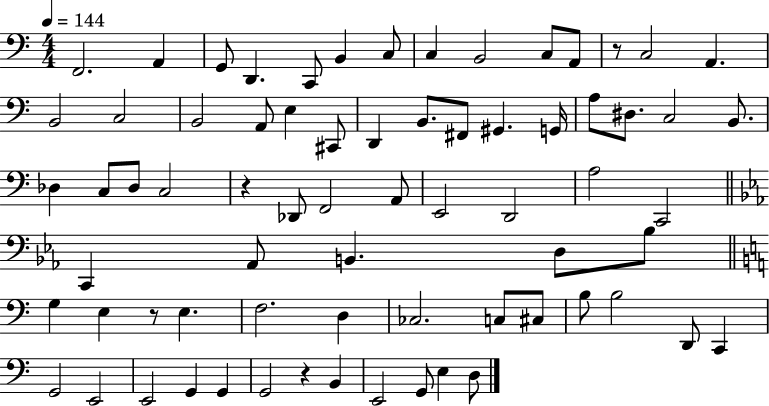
{
  \clef bass
  \numericTimeSignature
  \time 4/4
  \key c \major
  \tempo 4 = 144
  f,2. a,4 | g,8 d,4. c,8 b,4 c8 | c4 b,2 c8 a,8 | r8 c2 a,4. | \break b,2 c2 | b,2 a,8 e4 cis,8 | d,4 b,8. fis,8 gis,4. g,16 | a8 dis8. c2 b,8. | \break des4 c8 des8 c2 | r4 des,8 f,2 a,8 | e,2 d,2 | a2 c,2 | \break \bar "||" \break \key c \minor c,4 aes,8 b,4. d8 bes8 | \bar "||" \break \key c \major g4 e4 r8 e4. | f2. d4 | ces2. c8 cis8 | b8 b2 d,8 c,4 | \break g,2 e,2 | e,2 g,4 g,4 | g,2 r4 b,4 | e,2 g,8 e4 d8 | \break \bar "|."
}